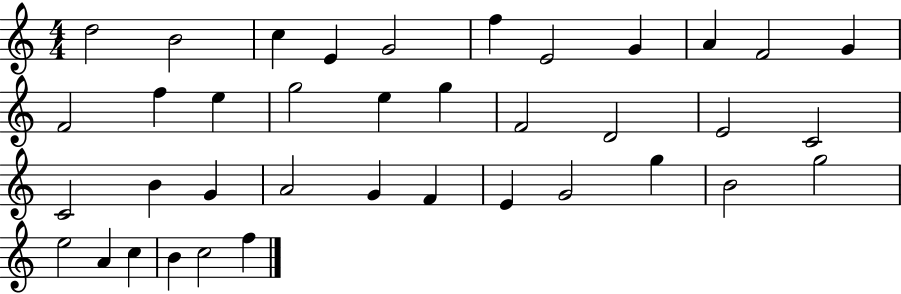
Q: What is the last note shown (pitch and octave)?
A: F5